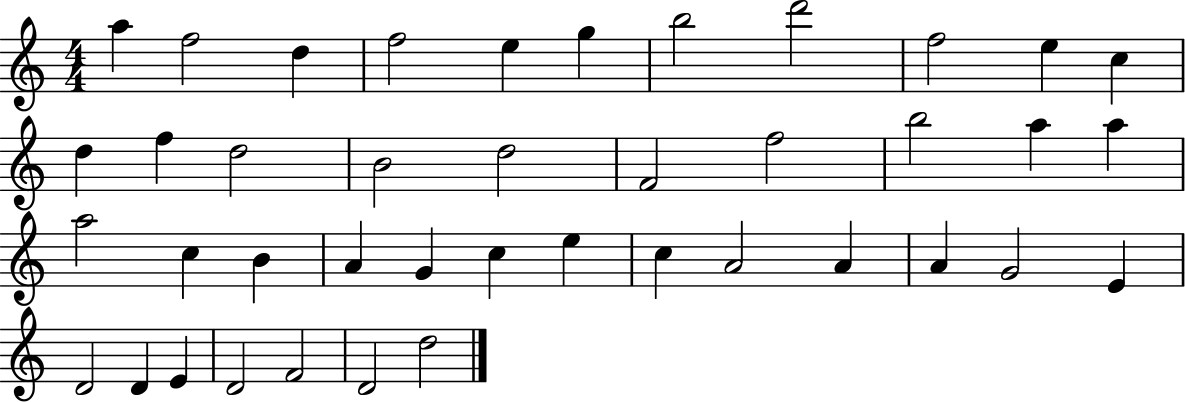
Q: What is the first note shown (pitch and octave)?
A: A5